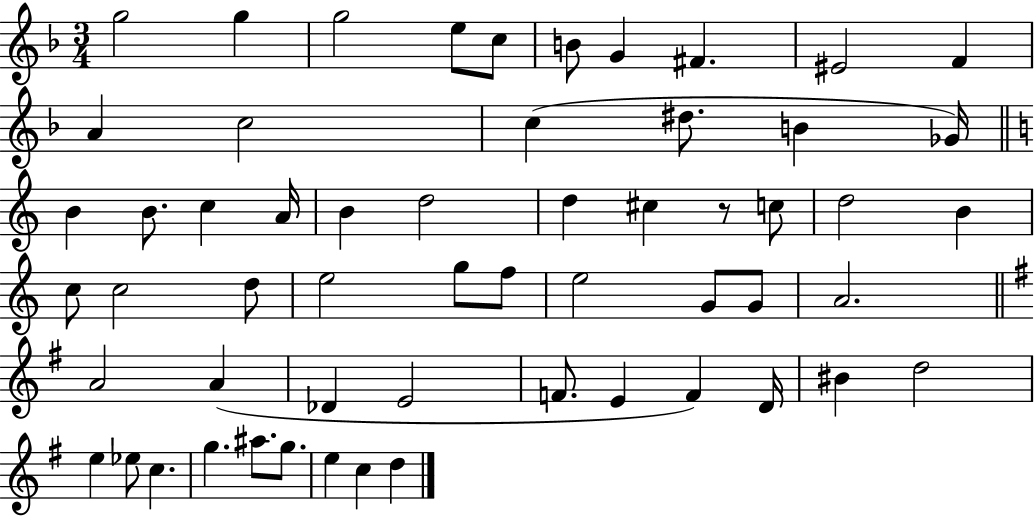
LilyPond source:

{
  \clef treble
  \numericTimeSignature
  \time 3/4
  \key f \major
  g''2 g''4 | g''2 e''8 c''8 | b'8 g'4 fis'4. | eis'2 f'4 | \break a'4 c''2 | c''4( dis''8. b'4 ges'16) | \bar "||" \break \key c \major b'4 b'8. c''4 a'16 | b'4 d''2 | d''4 cis''4 r8 c''8 | d''2 b'4 | \break c''8 c''2 d''8 | e''2 g''8 f''8 | e''2 g'8 g'8 | a'2. | \break \bar "||" \break \key e \minor a'2 a'4( | des'4 e'2 | f'8. e'4 f'4) d'16 | bis'4 d''2 | \break e''4 ees''8 c''4. | g''4. ais''8. g''8. | e''4 c''4 d''4 | \bar "|."
}